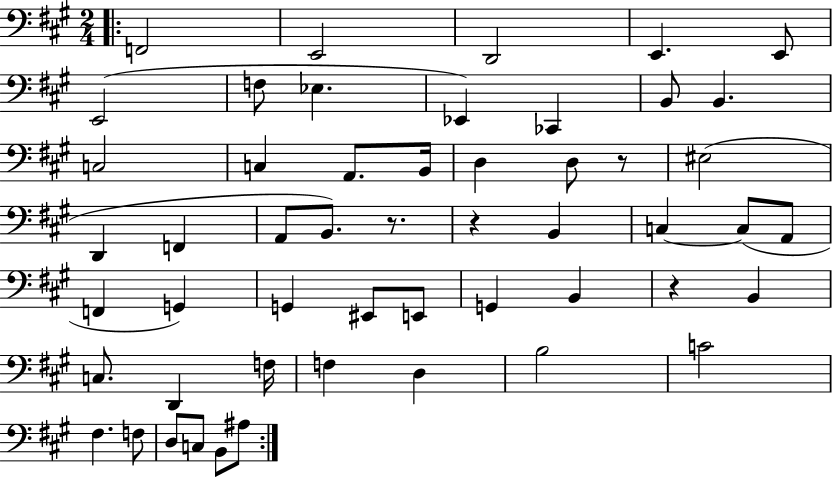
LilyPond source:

{
  \clef bass
  \numericTimeSignature
  \time 2/4
  \key a \major
  \repeat volta 2 { \bar ".|:" f,2 | e,2 | d,2 | e,4. e,8 | \break e,2( | f8 ees4. | ees,4) ces,4 | b,8 b,4. | \break c2 | c4 a,8. b,16 | d4 d8 r8 | eis2( | \break d,4 f,4 | a,8 b,8.) r8. | r4 b,4 | c4~ c8( a,8 | \break f,4 g,4) | g,4 eis,8 e,8 | g,4 b,4 | r4 b,4 | \break c8. d,4 f16 | f4 d4 | b2 | c'2 | \break fis4. f8 | d8 c8 b,8 ais8 | }
}